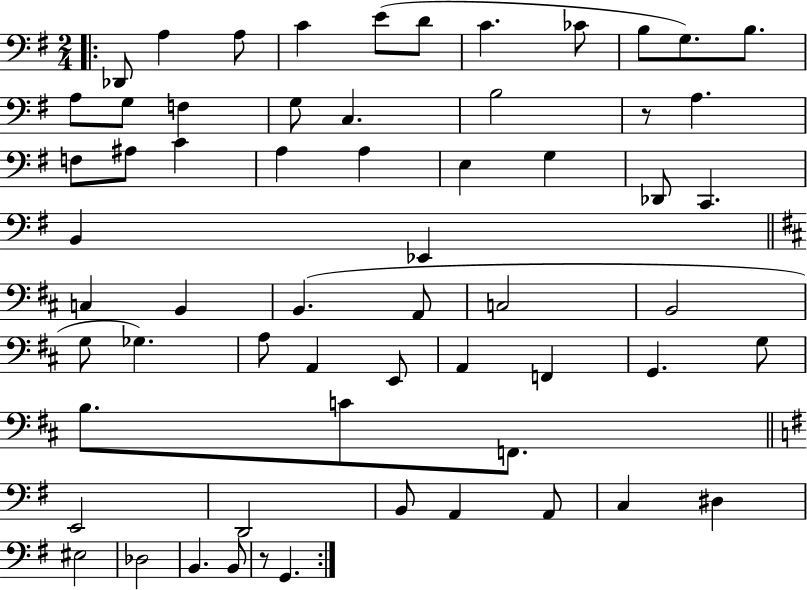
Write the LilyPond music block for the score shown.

{
  \clef bass
  \numericTimeSignature
  \time 2/4
  \key g \major
  \repeat volta 2 { \bar ".|:" des,8 a4 a8 | c'4 e'8( d'8 | c'4. ces'8 | b8 g8.) b8. | \break a8 g8 f4 | g8 c4. | b2 | r8 a4. | \break f8 ais8 c'4 | a4 a4 | e4 g4 | des,8 c,4. | \break b,4 ees,4 | \bar "||" \break \key b \minor c4 b,4 | b,4.( a,8 | c2 | b,2 | \break g8 ges4.) | a8 a,4 e,8 | a,4 f,4 | g,4. g8 | \break b8. c'8 f,8. | \bar "||" \break \key g \major e,2 | d,2 | b,8 a,4 a,8 | c4 dis4 | \break eis2 | des2 | b,4. b,8 | r8 g,4. | \break }
}